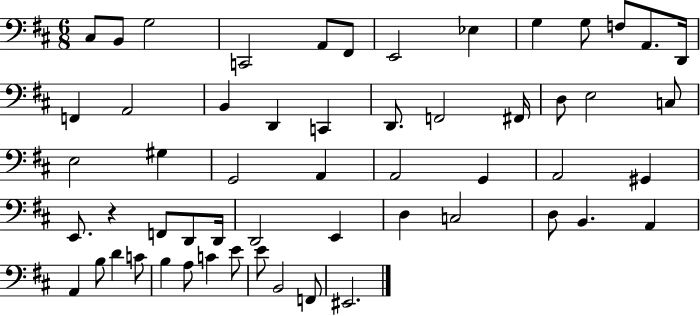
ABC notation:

X:1
T:
M:6/8
L:1/8
K:D clef=bass
C, B,, G,4 | =C,,4 A,, F,, | E,,4 _E,2 | G,2 G, =F, A,,3/2 D,,/2 |
=F,,2 A,,4 | B,,2 D,,2 =C,,2 | D,,3/2 =F,,4 ^F,,/2 | D, E,4 =C, |
E,4 ^G,2 | G,,4 A,,2 | A,,4 G,,2 | A,,4 ^G,,2 |
E,,3/2 z2 =F,, D,, D,,/2 | D,,4 E,,2 | D,2 =C,4 | D, B,,3 A,,2 |
A,,2 B, D2 =C | B,2 A, =C2 E | E B,,4 =F,, | ^E,,6 |]